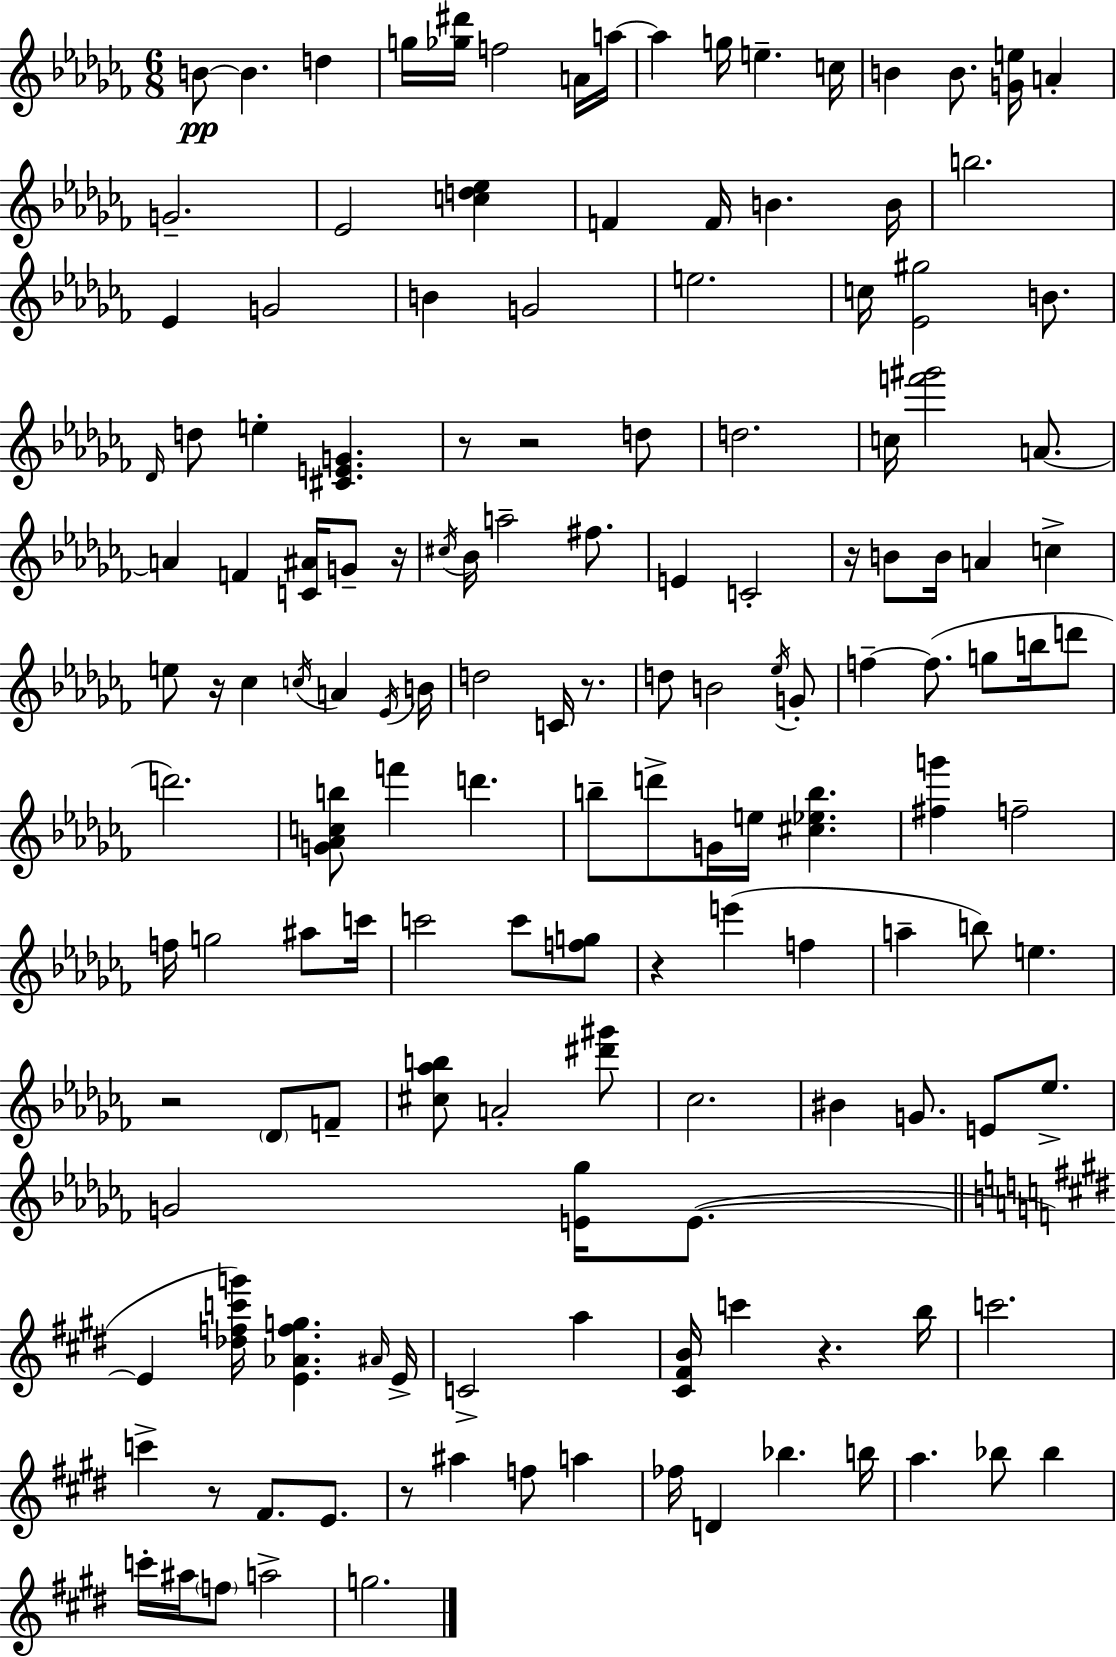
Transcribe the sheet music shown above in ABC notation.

X:1
T:
M:6/8
L:1/8
K:Abm
!pp!=B- =B3 =d2 | =g/2 [_g^d']/2 =f4 =A/2 =a/2- | =a2 =g/2 !tenuto!=e3 =c/2 | =B2 =B3/2 [=G=e]/2 .=A2 |
!tenuto!=G6 | E4 [=c=de]2 | =F2 =F/2 =B3 =B/2 | =b6 |
E2 =G4 | =B2 =G4 | =e6 | =c/2 [E^g]4 =B3/2 |
{D/2} =d .=e2 [^C=E=G]3 | z z4 =d | =d6 | =c/2 [=f'^g']4 =A3/2- |
=A2 =F2 [=C^A]/2 !tenuto!=G z/2 | {/^c/2} B/2 !tenuto!=a4 ^f3/2 | =E2 .=C4 | z/2 =B =B/2 =A2 !accent!=c2 |
=e z/2 c2 {/=c/2} =A2 {/_E/2} =B/2 | =d4 =C/2 z3/2 | =d =B4 {/e/2} .=G | !tenuto!=f2- (=f3/2 =g =b/2 =d' |
=d'6) | [=GA=c=b] =f'2 =d'3 | !tenuto!=b !accent!=d' =G/2 =e/2 [^c_e=b]3 | [^f=g']2 !tenuto!=f4 |
=f/2 =g4 ^a =c'/2 | =c'4 =c' [=f=g] | z2 (=e'2 =f2 | !tenuto!=a2 =b) =e3 |
z4 D !tenuto!=F | [^ca=b] .=A4 [^d'^g'] | c6 | ^B2 =G3/2 =E !accent!_e3/2 |
=G4 [=E_g]/2 (=E3/2- ||
K:E
E2 [_d=f=c'=g']/2) [E_A=f=g]3 {^A/2} !accent!E/2 | !accent!=C4 a2 | [CFB]/2 =c'2 z3 b/2 | =c'6 |
!accent!=c'2 z F3/2 E3/2 | z ^a2 =f =a2 | _f/2 =D2 _b3 =b/2 | a3 _b _b2 |
.=c'/2 ^a/2 =f !accent!=a4 | =g6 |]